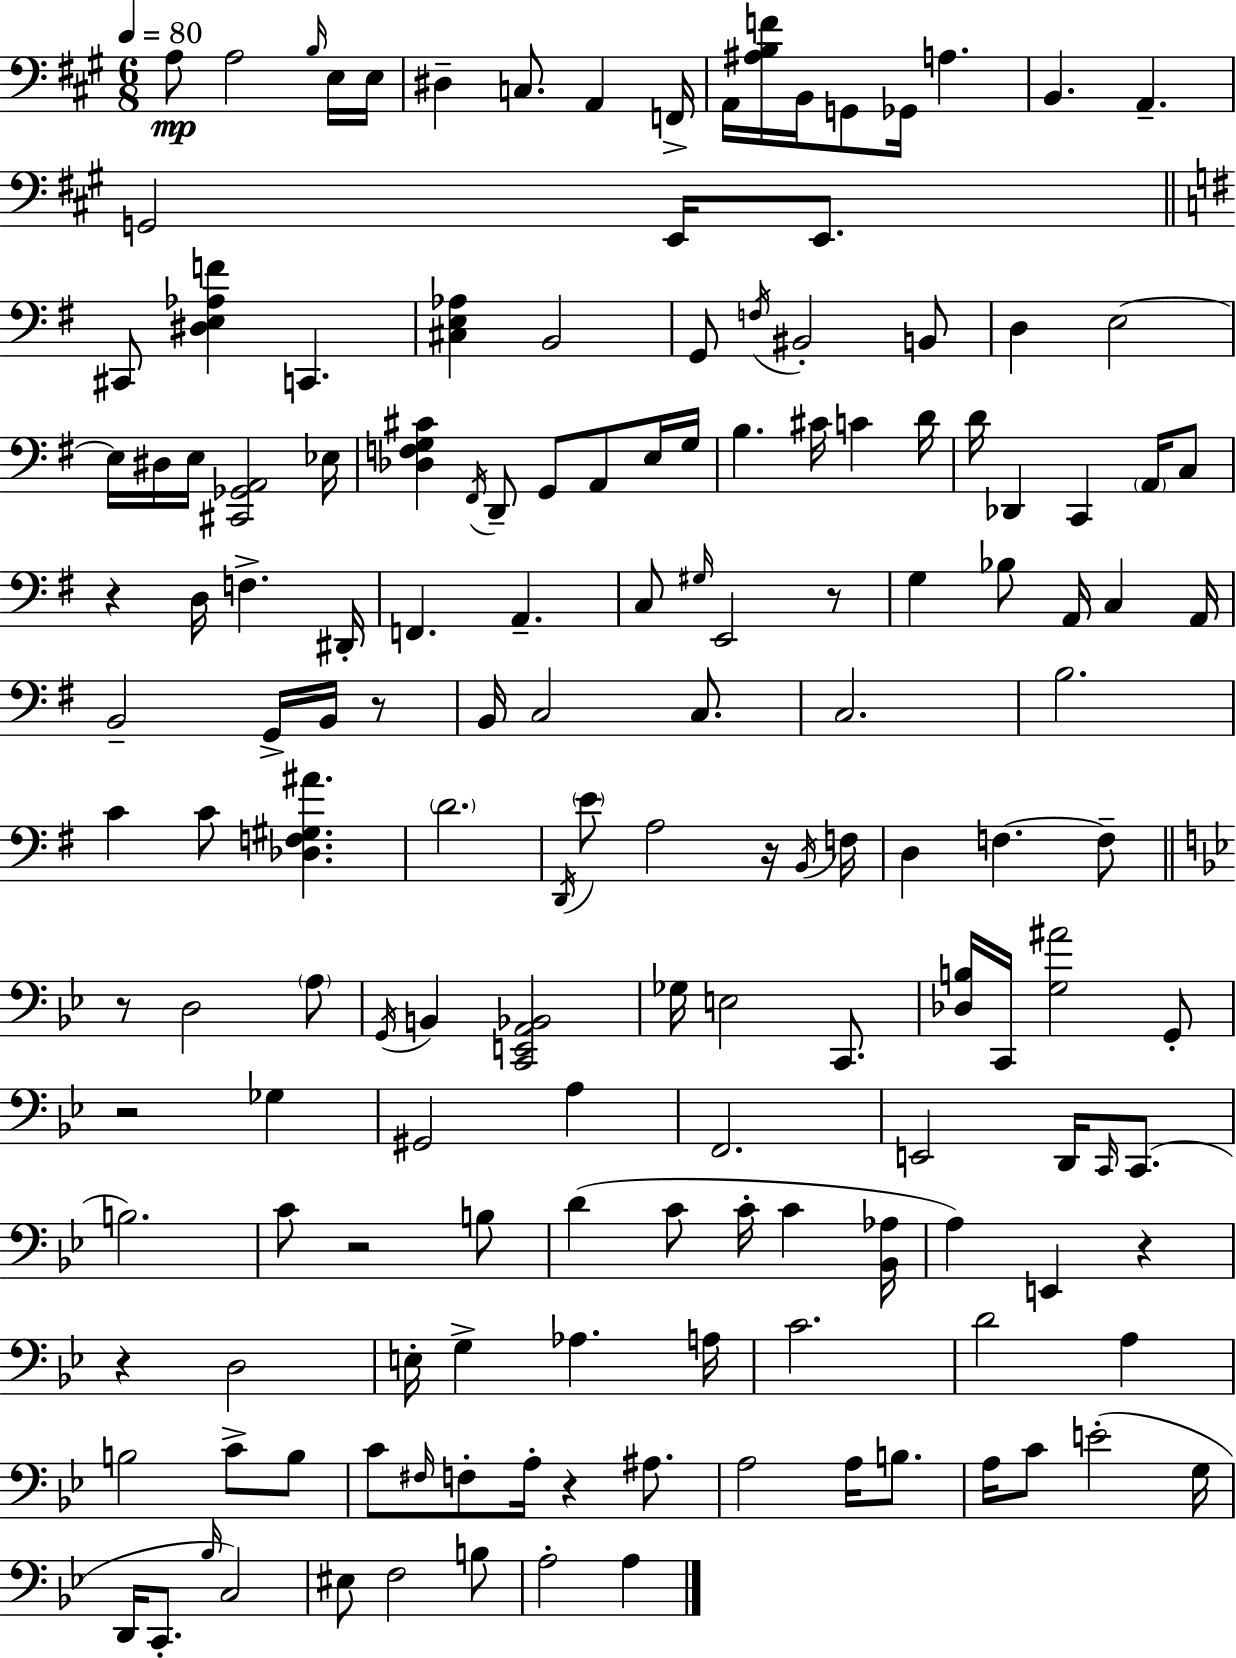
A3/e A3/h {B3/s} E3/s E3/s D#3/q C3/e. A2/q F2/s A2/s [A#3,B3,F4]/s B2/s G2/e Gb2/s A3/q. B2/q. A2/q. G2/h E2/s E2/e. C#2/e [D#3,E3,Ab3,F4]/q C2/q. [C#3,E3,Ab3]/q B2/h G2/e {F3/s} B#2/h B2/e D3/q E3/h E3/s D#3/s E3/s [C#2,Gb2,A2]/h Eb3/s [Db3,F3,G3,C#4]/q {F#2/s} D2/e G2/e A2/e E3/s G3/s B3/q. C#4/s C4/q D4/s D4/s Db2/q C2/q A2/s C3/e R/q D3/s F3/q. D#2/s F2/q. A2/q. C3/e {G#3/s} E2/h R/e G3/q Bb3/e A2/s C3/q A2/s B2/h G2/s B2/s R/e B2/s C3/h C3/e. C3/h. B3/h. C4/q C4/e [Db3,F3,G#3,A#4]/q. D4/h. {D2/s} E4/e A3/h R/s {B2/s} F3/s D3/q F3/q. F3/e R/e D3/h A3/e {G2/s} B2/q [C2,E2,A2,Bb2]/h Gb3/s E3/h C2/e. [Db3,B3]/s C2/s [G3,A#4]/h G2/e R/h Gb3/q G#2/h A3/q F2/h. E2/h D2/s {C2/s} C2/e. B3/h. C4/e R/h B3/e D4/q C4/e C4/s C4/q [Bb2,Ab3]/s A3/q E2/q R/q R/q D3/h E3/s G3/q Ab3/q. A3/s C4/h. D4/h A3/q B3/h C4/e B3/e C4/e {F#3/s} F3/e A3/s R/q A#3/e. A3/h A3/s B3/e. A3/s C4/e E4/h G3/s D2/s C2/e. {Bb3/s} C3/h E#3/e F3/h B3/e A3/h A3/q